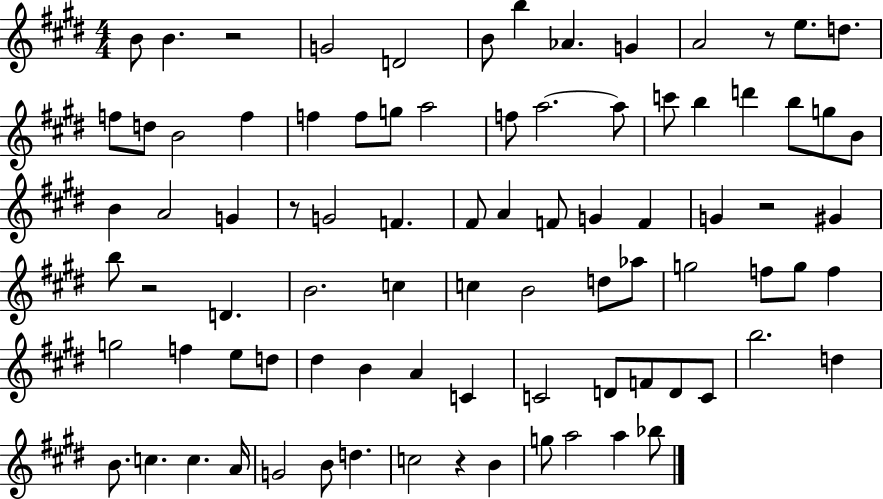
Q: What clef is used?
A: treble